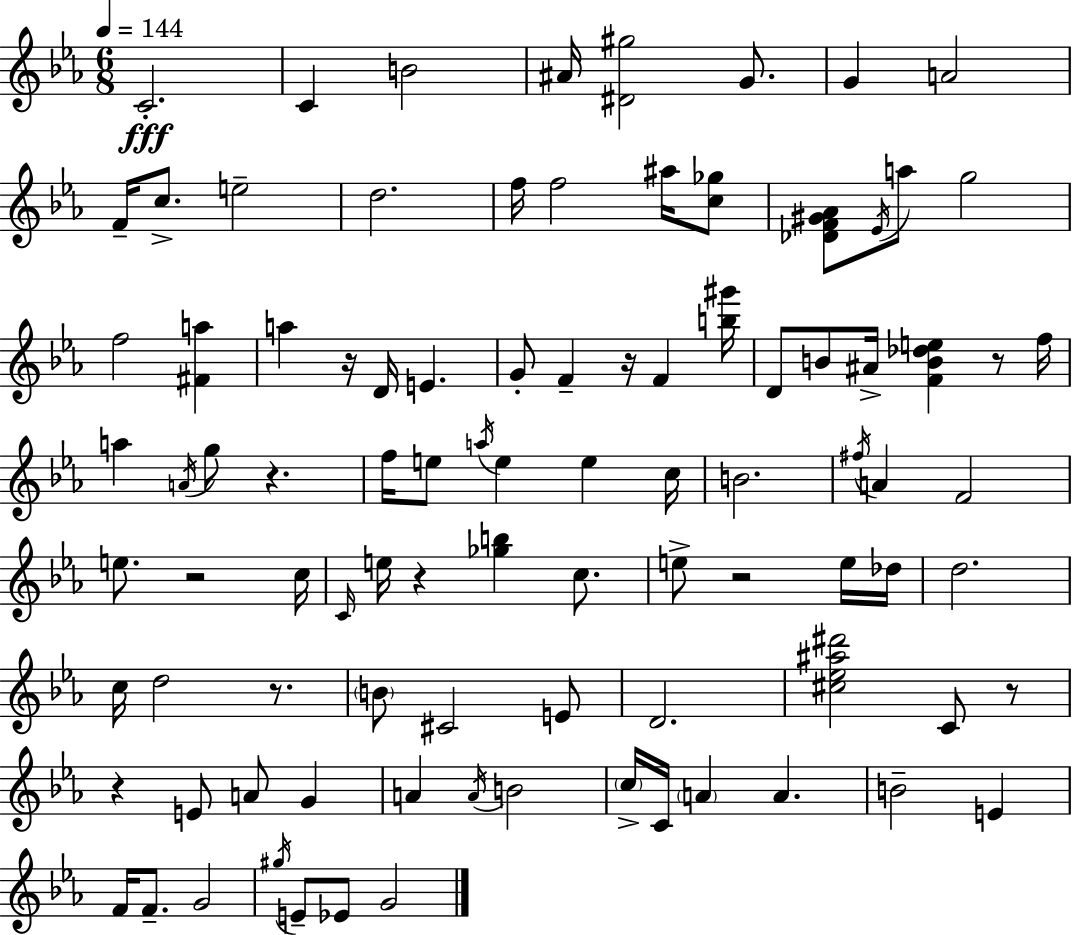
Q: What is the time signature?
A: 6/8